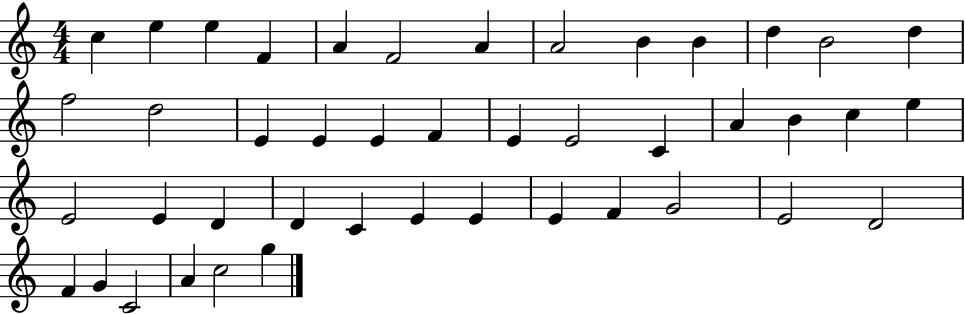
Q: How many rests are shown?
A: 0